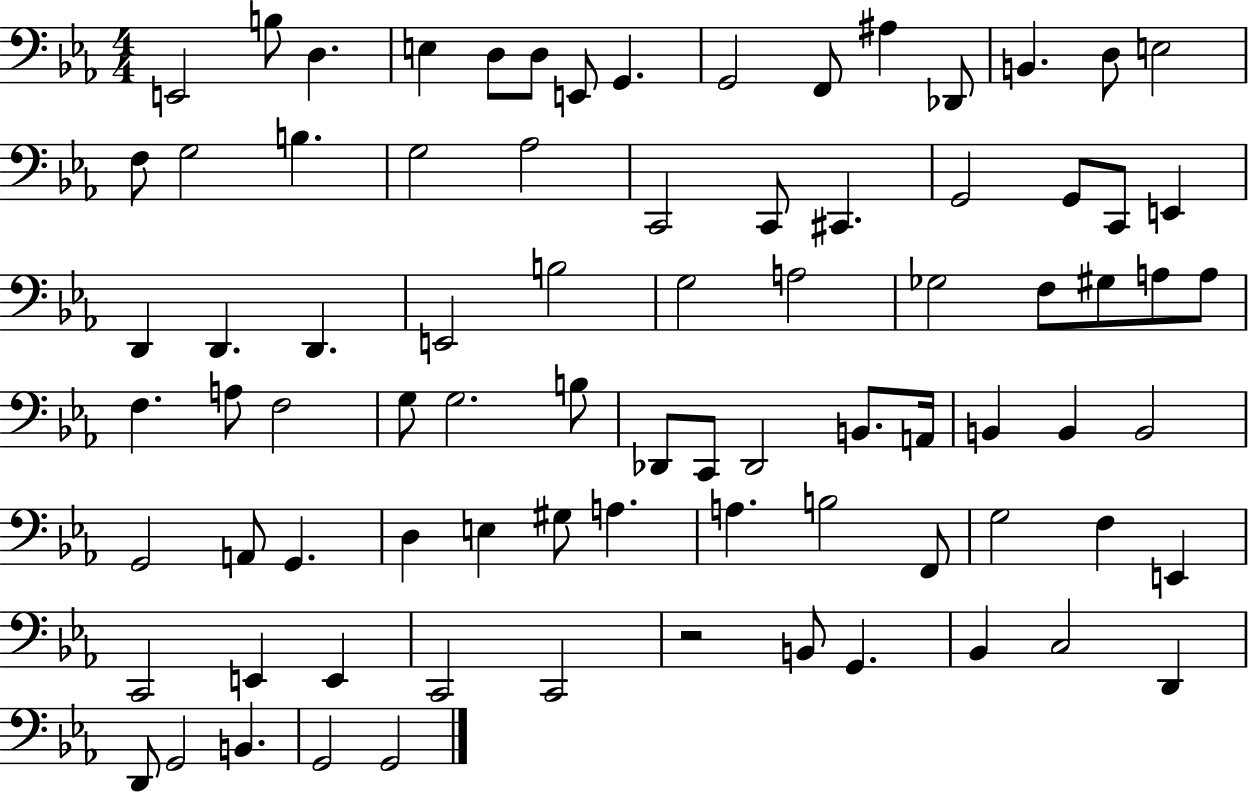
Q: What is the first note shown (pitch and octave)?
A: E2